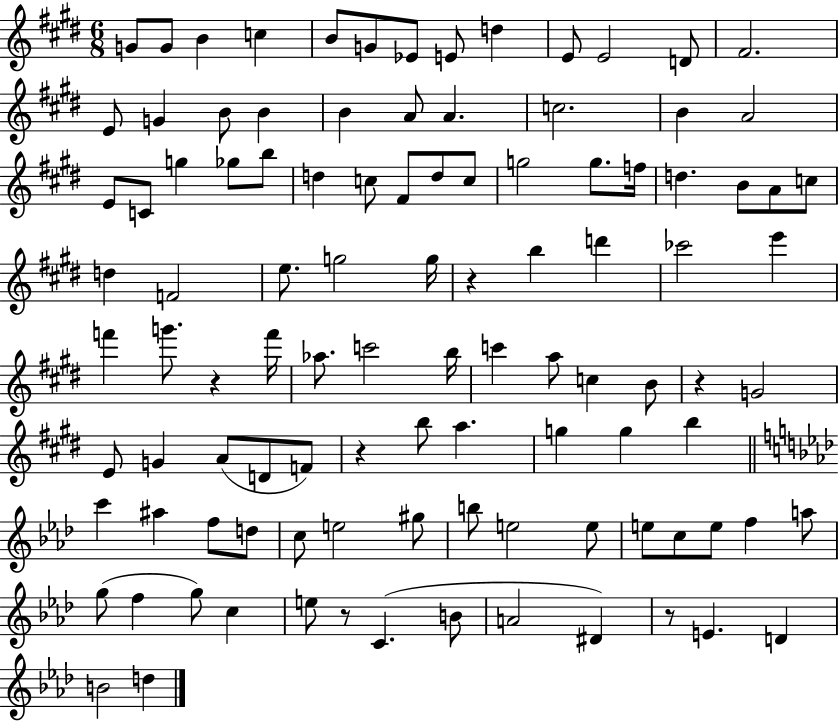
X:1
T:
M:6/8
L:1/8
K:E
=G =G B2 =c2 | B =G _E =E =d2 | E E4 =D | F6 |
E =G2 B B2 | B2 A A3 | =c6 | B2 A4 |
E =C =g2 _g b | =d2 =c F =d =c | =g4 =g3/2 =f/2 | =d3 B A =c |
=d2 =F4 | e3/2 =g4 =g/2 | z2 b2 =d'2 | _c'4 e'2 |
=f'2 =g'3/2 z2 =f'/2 | _a3/2 =c'4 b/2 | =c'2 a =c2 B | z2 =G4 |
E =G2 (A =D =F) | z2 b a3 | =g2 =g2 b2 ||
K:Ab
c'2 ^a2 f =d | c =e4 ^g | =b =e4 =e | =e c =e f2 =a |
(g f2 g) c2 | =e z (C3 =B | =A4 ^D2) | z =E3 =D2 |
=B4 =d2 |]